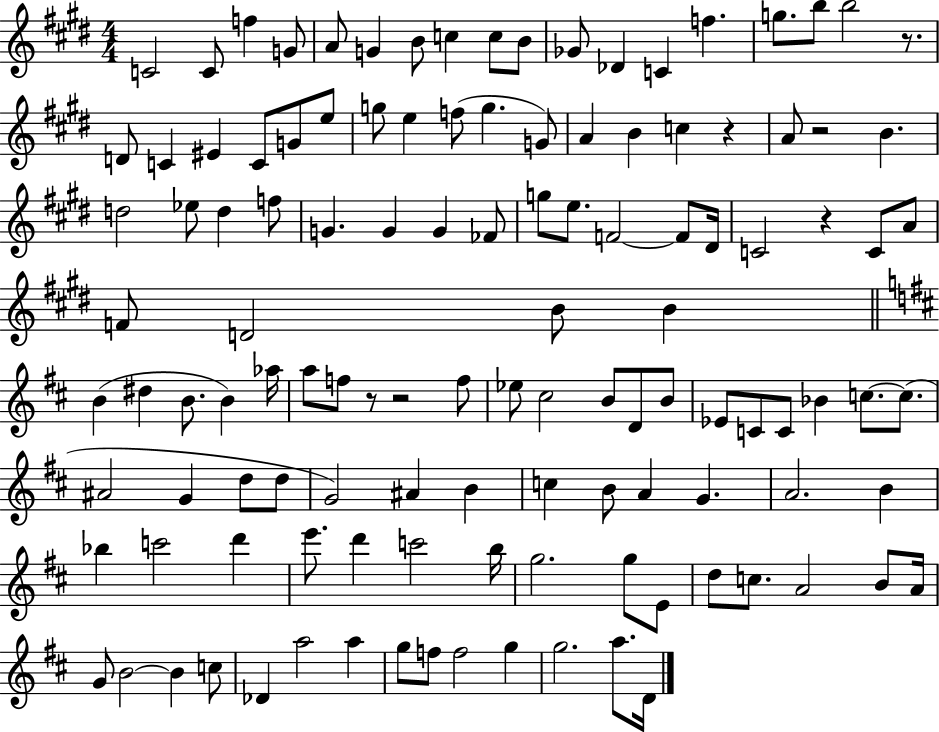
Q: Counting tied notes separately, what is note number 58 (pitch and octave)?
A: Ab5